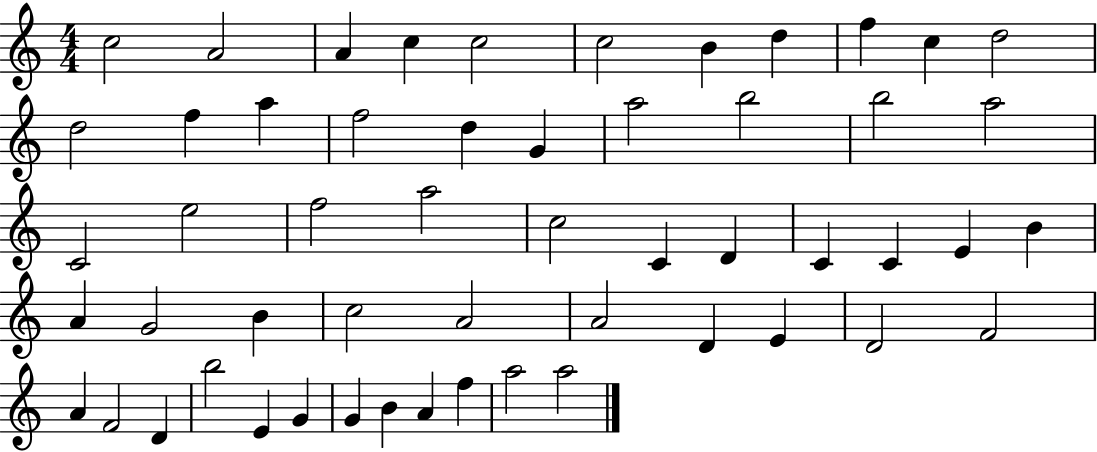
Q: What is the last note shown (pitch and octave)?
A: A5